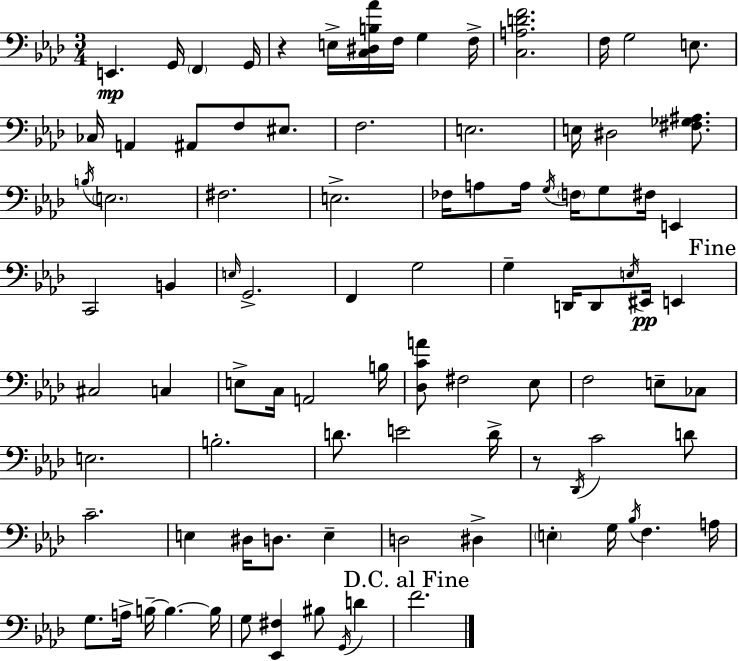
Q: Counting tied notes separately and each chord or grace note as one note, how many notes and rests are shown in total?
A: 92